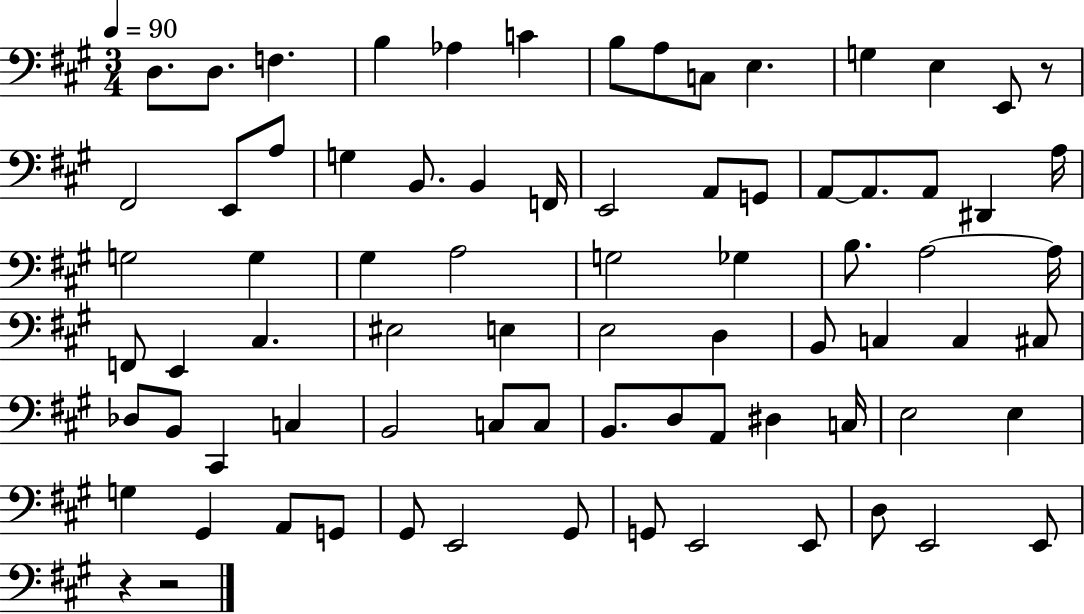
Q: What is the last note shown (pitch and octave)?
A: E2